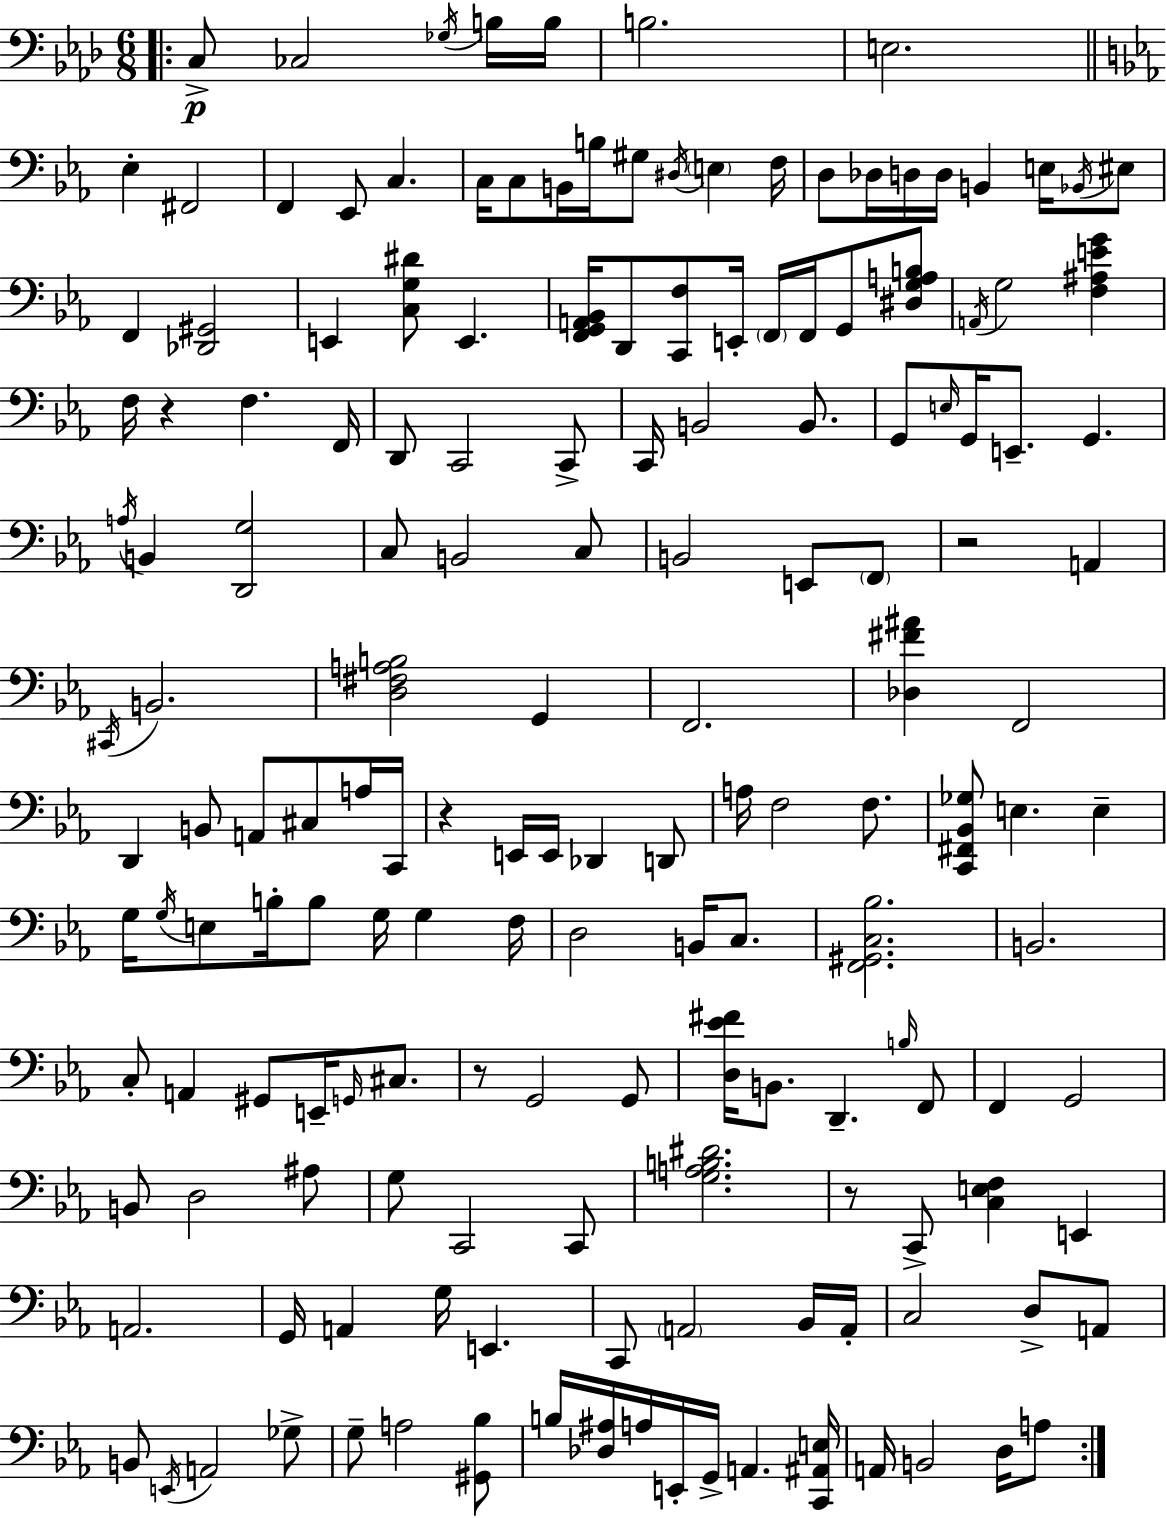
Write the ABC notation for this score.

X:1
T:
M:6/8
L:1/8
K:Ab clef=bass
|: !p!!accent!C, _C,4 {/_G,/2} =B,/2 =B,/2 | =B,6 | =E,6 ||
K:Eb clef=bass
.E,2 ^F,,4 | F,,2 E,, C,3 | C,/2 C, =B,,/2 =B,/2 ^G, {/^D,/2} =E,2 F,/2 | D, _D,/2 =D,/2 =D,/2 =B,,2 =E,/2 {/_B,,/2} ^E, |
F,,2 [_D,,^G,,]4 | =E,,2 [C,G,^D] =E,,3 | [F,,G,,=A,,B,,]/2 D,, [C,,F,] .=E,,/2 F,,/2 F,,/2 G,, [^D,G,=A,=B,] | {/=A,,/2} G,4 [F,^A,=EG]2 |
F,/2 z2 F,3 F,,/2 | D,, C,,4 !accent!C,, | C,,/2 =B,,4 =B,,3/2 | G,, {=E,/2} G,,/2 !tenuto!=E,,3/2 G,,3 |
{/=A,/2} =B,,2 [D,,G,]4 | C, =B,,4 C, | =B,,4 =E,, F,, | z4 =A,,2 |
{/^C,,/2} =B,,6 | [D,^F,=A,=B,]4 G,,2 | F,,6 | [_D,^F^A]2 =F,,4 |
D,,2 =B,, =A,, ^C, =A,/2 =C,,/2 | z2 =E,,/2 =E,,/2 _D,,2 =D,, | =A,/2 F,4 F,3/2 | [C,,^F,,B,,_G,] =E,3 !tenuto!=E,2 |
G,/2 {/G,/2} =E, .=B,/2 =B, G,/2 G,2 F,/2 | D,4 =B,,/2 C,3/2 | [F,,^G,,C,B,]6 | =B,,6 |
.C, =A,,2 ^G,, !tenuto!=E,,/2 {=G,,/2} ^C,3/2 | z G,,4 G,, | [D,E^F]/2 =B,,3/2 !tenuto!D,,3 {=B,/2} =F,, | F,,2 G,,4 |
=B,, D,4 ^A, | G, C,,4 C,, | [G,=A,=B,^D]6 | z !accent!C,, [C,=E,F,]2 =E,,2 |
=A,,6 | G,,/2 =A,,2 G,/2 =E,,3 | C,, =A,,4 B,,/2 .=A,,/2 | C,4 !accent!D, =A,, |
=B,, {/=E,,/2} =A,,4 !accent!_G, | !tenuto!G, =A,4 [^G,,B,] | =B,/2 [_D,^A,]/2 =A,/2 .=E,,/2 !accent!G,,/2 =A,,3 [C,,^A,,=E,]/2 | =A,,/2 =B,,4 D,/2 =A, :|